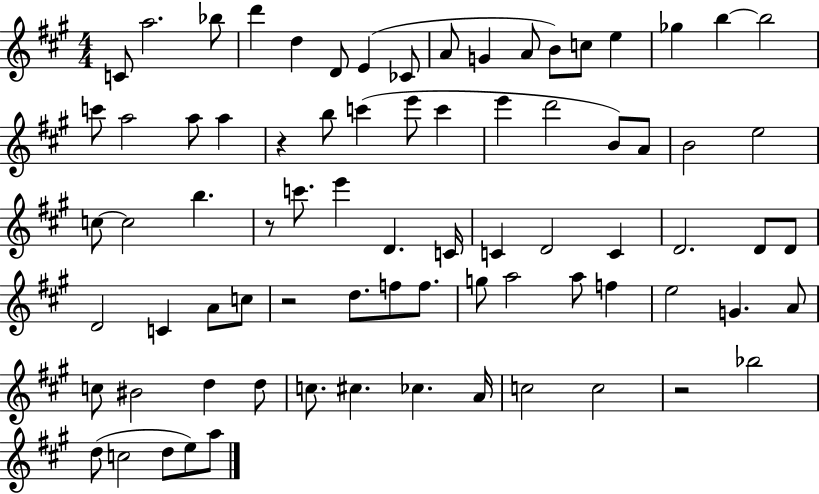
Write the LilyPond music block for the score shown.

{
  \clef treble
  \numericTimeSignature
  \time 4/4
  \key a \major
  c'8 a''2. bes''8 | d'''4 d''4 d'8 e'4( ces'8 | a'8 g'4 a'8 b'8) c''8 e''4 | ges''4 b''4~ b''2 | \break c'''8 a''2 a''8 a''4 | r4 b''8 c'''4( e'''8 c'''4 | e'''4 d'''2 b'8) a'8 | b'2 e''2 | \break c''8~ c''2 b''4. | r8 c'''8. e'''4 d'4. c'16 | c'4 d'2 c'4 | d'2. d'8 d'8 | \break d'2 c'4 a'8 c''8 | r2 d''8. f''8 f''8. | g''8 a''2 a''8 f''4 | e''2 g'4. a'8 | \break c''8 bis'2 d''4 d''8 | c''8. cis''4. ces''4. a'16 | c''2 c''2 | r2 bes''2 | \break d''8( c''2 d''8 e''8) a''8 | \bar "|."
}